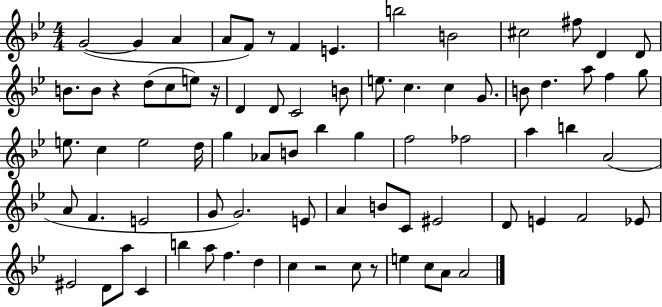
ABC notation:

X:1
T:
M:4/4
L:1/8
K:Bb
(G4- G2 A2 | A F) z F2 =E3 | =b4 =B4 | ^c4 ^f D2 D |
=B3/2 =B z2 (d c =e) z/2 | D2 D C4 =B | =e3/2 c3 c2 G3/2 | =B d3 a f2 g |
=e3/2 c2 =e4 d/2 | g2 _A =B _b2 g2 | f4 _f4 | a2 =b2 (A4 |
A F3 =E4 | G G6) =E | A2 =B C ^E4 | D =E2 F4 _E |
^E4 D a C2 | =b2 a f3 d2 | c2 z4 c z | =e2 c A A4 |]